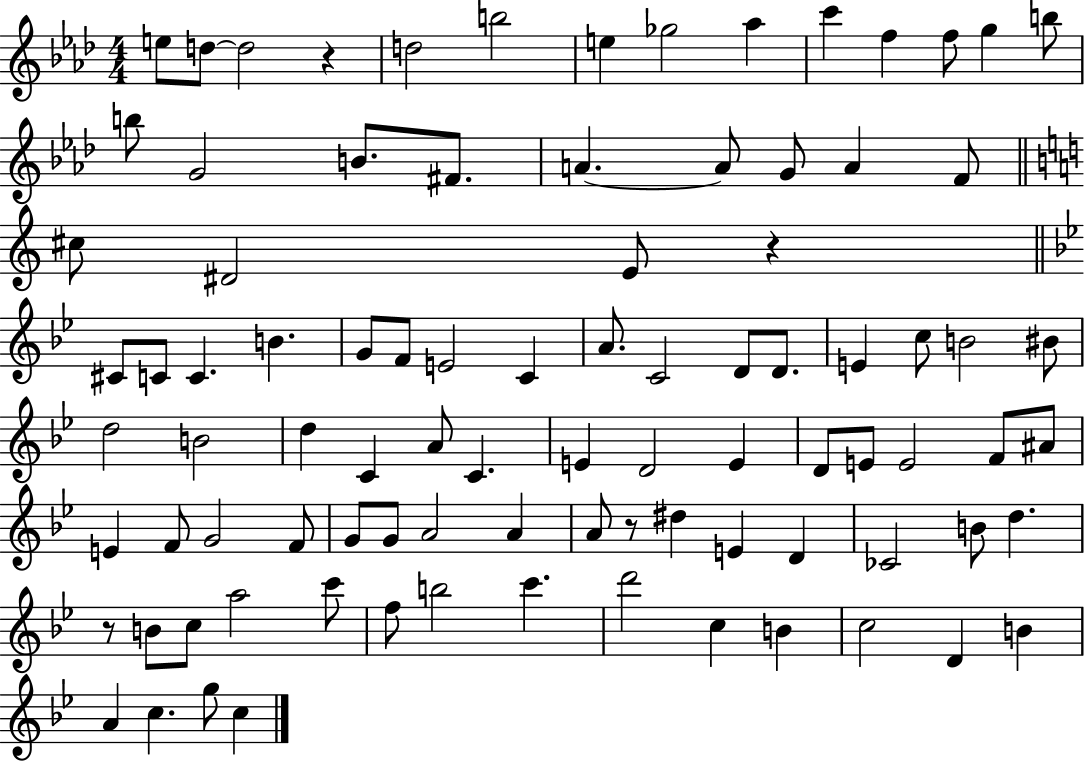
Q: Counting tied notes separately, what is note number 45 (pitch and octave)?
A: C4